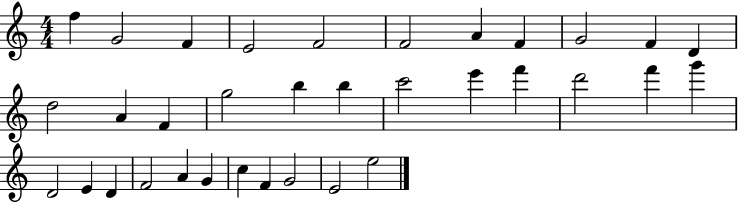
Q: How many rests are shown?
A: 0